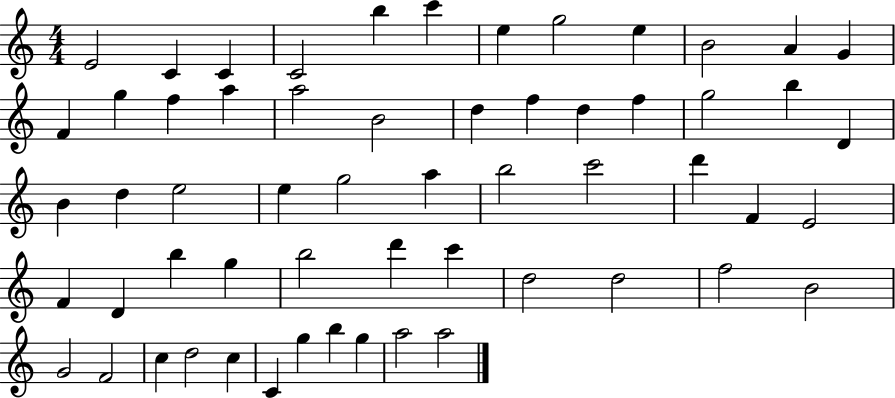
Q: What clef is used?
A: treble